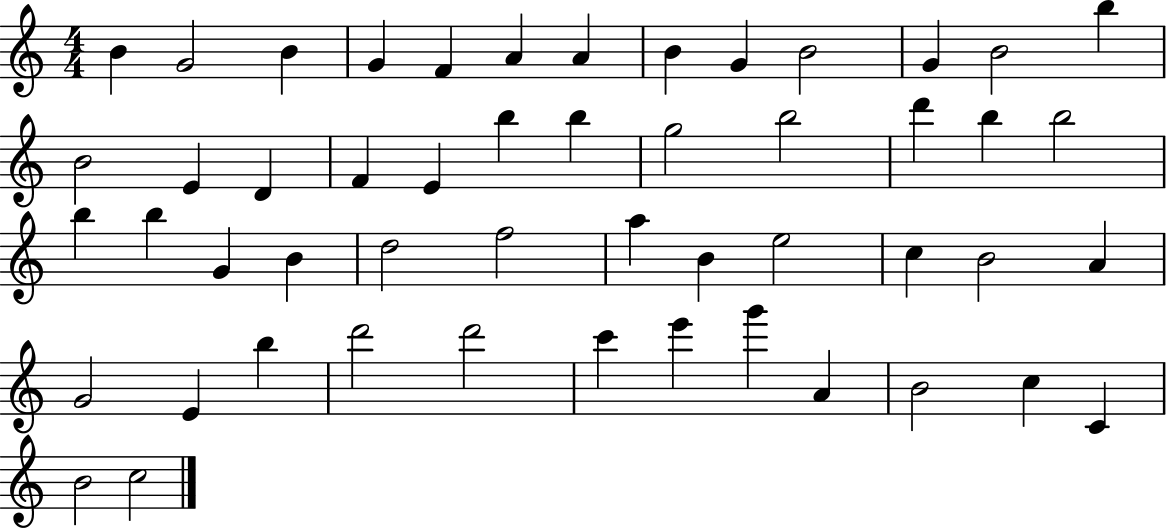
{
  \clef treble
  \numericTimeSignature
  \time 4/4
  \key c \major
  b'4 g'2 b'4 | g'4 f'4 a'4 a'4 | b'4 g'4 b'2 | g'4 b'2 b''4 | \break b'2 e'4 d'4 | f'4 e'4 b''4 b''4 | g''2 b''2 | d'''4 b''4 b''2 | \break b''4 b''4 g'4 b'4 | d''2 f''2 | a''4 b'4 e''2 | c''4 b'2 a'4 | \break g'2 e'4 b''4 | d'''2 d'''2 | c'''4 e'''4 g'''4 a'4 | b'2 c''4 c'4 | \break b'2 c''2 | \bar "|."
}